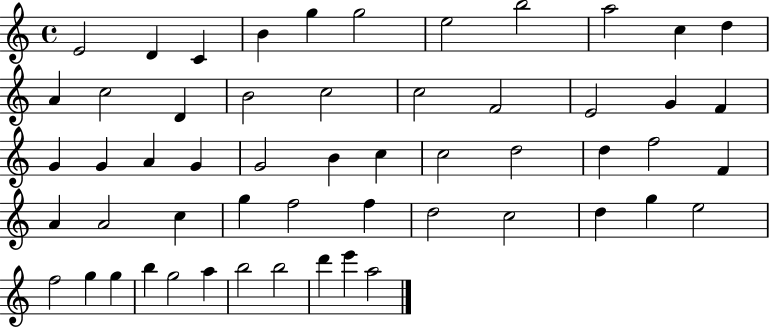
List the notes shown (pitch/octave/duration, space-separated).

E4/h D4/q C4/q B4/q G5/q G5/h E5/h B5/h A5/h C5/q D5/q A4/q C5/h D4/q B4/h C5/h C5/h F4/h E4/h G4/q F4/q G4/q G4/q A4/q G4/q G4/h B4/q C5/q C5/h D5/h D5/q F5/h F4/q A4/q A4/h C5/q G5/q F5/h F5/q D5/h C5/h D5/q G5/q E5/h F5/h G5/q G5/q B5/q G5/h A5/q B5/h B5/h D6/q E6/q A5/h